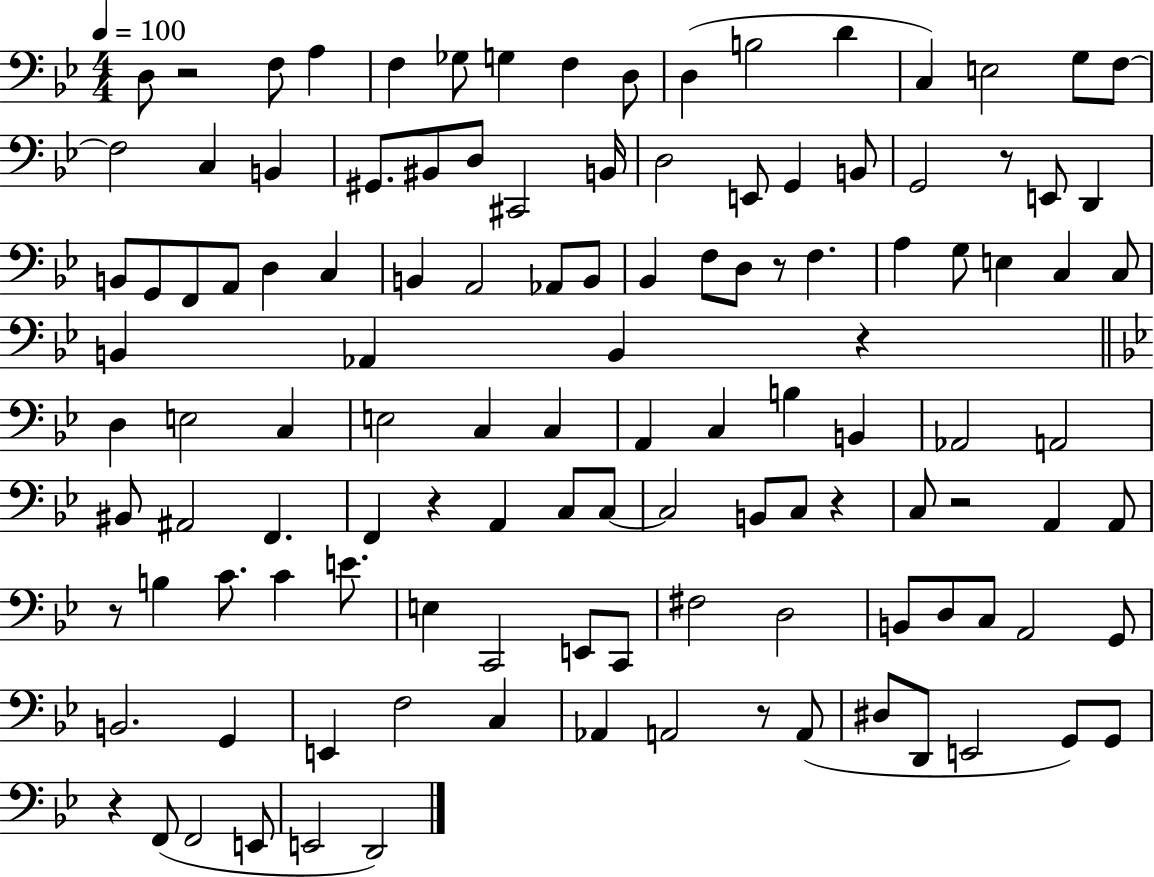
{
  \clef bass
  \numericTimeSignature
  \time 4/4
  \key bes \major
  \tempo 4 = 100
  d8 r2 f8 a4 | f4 ges8 g4 f4 d8 | d4( b2 d'4 | c4) e2 g8 f8~ | \break f2 c4 b,4 | gis,8. bis,8 d8 cis,2 b,16 | d2 e,8 g,4 b,8 | g,2 r8 e,8 d,4 | \break b,8 g,8 f,8 a,8 d4 c4 | b,4 a,2 aes,8 b,8 | bes,4 f8 d8 r8 f4. | a4 g8 e4 c4 c8 | \break b,4 aes,4 b,4 r4 | \bar "||" \break \key g \minor d4 e2 c4 | e2 c4 c4 | a,4 c4 b4 b,4 | aes,2 a,2 | \break bis,8 ais,2 f,4. | f,4 r4 a,4 c8 c8~ | c2 b,8 c8 r4 | c8 r2 a,4 a,8 | \break r8 b4 c'8. c'4 e'8. | e4 c,2 e,8 c,8 | fis2 d2 | b,8 d8 c8 a,2 g,8 | \break b,2. g,4 | e,4 f2 c4 | aes,4 a,2 r8 a,8( | dis8 d,8 e,2 g,8) g,8 | \break r4 f,8( f,2 e,8 | e,2 d,2) | \bar "|."
}